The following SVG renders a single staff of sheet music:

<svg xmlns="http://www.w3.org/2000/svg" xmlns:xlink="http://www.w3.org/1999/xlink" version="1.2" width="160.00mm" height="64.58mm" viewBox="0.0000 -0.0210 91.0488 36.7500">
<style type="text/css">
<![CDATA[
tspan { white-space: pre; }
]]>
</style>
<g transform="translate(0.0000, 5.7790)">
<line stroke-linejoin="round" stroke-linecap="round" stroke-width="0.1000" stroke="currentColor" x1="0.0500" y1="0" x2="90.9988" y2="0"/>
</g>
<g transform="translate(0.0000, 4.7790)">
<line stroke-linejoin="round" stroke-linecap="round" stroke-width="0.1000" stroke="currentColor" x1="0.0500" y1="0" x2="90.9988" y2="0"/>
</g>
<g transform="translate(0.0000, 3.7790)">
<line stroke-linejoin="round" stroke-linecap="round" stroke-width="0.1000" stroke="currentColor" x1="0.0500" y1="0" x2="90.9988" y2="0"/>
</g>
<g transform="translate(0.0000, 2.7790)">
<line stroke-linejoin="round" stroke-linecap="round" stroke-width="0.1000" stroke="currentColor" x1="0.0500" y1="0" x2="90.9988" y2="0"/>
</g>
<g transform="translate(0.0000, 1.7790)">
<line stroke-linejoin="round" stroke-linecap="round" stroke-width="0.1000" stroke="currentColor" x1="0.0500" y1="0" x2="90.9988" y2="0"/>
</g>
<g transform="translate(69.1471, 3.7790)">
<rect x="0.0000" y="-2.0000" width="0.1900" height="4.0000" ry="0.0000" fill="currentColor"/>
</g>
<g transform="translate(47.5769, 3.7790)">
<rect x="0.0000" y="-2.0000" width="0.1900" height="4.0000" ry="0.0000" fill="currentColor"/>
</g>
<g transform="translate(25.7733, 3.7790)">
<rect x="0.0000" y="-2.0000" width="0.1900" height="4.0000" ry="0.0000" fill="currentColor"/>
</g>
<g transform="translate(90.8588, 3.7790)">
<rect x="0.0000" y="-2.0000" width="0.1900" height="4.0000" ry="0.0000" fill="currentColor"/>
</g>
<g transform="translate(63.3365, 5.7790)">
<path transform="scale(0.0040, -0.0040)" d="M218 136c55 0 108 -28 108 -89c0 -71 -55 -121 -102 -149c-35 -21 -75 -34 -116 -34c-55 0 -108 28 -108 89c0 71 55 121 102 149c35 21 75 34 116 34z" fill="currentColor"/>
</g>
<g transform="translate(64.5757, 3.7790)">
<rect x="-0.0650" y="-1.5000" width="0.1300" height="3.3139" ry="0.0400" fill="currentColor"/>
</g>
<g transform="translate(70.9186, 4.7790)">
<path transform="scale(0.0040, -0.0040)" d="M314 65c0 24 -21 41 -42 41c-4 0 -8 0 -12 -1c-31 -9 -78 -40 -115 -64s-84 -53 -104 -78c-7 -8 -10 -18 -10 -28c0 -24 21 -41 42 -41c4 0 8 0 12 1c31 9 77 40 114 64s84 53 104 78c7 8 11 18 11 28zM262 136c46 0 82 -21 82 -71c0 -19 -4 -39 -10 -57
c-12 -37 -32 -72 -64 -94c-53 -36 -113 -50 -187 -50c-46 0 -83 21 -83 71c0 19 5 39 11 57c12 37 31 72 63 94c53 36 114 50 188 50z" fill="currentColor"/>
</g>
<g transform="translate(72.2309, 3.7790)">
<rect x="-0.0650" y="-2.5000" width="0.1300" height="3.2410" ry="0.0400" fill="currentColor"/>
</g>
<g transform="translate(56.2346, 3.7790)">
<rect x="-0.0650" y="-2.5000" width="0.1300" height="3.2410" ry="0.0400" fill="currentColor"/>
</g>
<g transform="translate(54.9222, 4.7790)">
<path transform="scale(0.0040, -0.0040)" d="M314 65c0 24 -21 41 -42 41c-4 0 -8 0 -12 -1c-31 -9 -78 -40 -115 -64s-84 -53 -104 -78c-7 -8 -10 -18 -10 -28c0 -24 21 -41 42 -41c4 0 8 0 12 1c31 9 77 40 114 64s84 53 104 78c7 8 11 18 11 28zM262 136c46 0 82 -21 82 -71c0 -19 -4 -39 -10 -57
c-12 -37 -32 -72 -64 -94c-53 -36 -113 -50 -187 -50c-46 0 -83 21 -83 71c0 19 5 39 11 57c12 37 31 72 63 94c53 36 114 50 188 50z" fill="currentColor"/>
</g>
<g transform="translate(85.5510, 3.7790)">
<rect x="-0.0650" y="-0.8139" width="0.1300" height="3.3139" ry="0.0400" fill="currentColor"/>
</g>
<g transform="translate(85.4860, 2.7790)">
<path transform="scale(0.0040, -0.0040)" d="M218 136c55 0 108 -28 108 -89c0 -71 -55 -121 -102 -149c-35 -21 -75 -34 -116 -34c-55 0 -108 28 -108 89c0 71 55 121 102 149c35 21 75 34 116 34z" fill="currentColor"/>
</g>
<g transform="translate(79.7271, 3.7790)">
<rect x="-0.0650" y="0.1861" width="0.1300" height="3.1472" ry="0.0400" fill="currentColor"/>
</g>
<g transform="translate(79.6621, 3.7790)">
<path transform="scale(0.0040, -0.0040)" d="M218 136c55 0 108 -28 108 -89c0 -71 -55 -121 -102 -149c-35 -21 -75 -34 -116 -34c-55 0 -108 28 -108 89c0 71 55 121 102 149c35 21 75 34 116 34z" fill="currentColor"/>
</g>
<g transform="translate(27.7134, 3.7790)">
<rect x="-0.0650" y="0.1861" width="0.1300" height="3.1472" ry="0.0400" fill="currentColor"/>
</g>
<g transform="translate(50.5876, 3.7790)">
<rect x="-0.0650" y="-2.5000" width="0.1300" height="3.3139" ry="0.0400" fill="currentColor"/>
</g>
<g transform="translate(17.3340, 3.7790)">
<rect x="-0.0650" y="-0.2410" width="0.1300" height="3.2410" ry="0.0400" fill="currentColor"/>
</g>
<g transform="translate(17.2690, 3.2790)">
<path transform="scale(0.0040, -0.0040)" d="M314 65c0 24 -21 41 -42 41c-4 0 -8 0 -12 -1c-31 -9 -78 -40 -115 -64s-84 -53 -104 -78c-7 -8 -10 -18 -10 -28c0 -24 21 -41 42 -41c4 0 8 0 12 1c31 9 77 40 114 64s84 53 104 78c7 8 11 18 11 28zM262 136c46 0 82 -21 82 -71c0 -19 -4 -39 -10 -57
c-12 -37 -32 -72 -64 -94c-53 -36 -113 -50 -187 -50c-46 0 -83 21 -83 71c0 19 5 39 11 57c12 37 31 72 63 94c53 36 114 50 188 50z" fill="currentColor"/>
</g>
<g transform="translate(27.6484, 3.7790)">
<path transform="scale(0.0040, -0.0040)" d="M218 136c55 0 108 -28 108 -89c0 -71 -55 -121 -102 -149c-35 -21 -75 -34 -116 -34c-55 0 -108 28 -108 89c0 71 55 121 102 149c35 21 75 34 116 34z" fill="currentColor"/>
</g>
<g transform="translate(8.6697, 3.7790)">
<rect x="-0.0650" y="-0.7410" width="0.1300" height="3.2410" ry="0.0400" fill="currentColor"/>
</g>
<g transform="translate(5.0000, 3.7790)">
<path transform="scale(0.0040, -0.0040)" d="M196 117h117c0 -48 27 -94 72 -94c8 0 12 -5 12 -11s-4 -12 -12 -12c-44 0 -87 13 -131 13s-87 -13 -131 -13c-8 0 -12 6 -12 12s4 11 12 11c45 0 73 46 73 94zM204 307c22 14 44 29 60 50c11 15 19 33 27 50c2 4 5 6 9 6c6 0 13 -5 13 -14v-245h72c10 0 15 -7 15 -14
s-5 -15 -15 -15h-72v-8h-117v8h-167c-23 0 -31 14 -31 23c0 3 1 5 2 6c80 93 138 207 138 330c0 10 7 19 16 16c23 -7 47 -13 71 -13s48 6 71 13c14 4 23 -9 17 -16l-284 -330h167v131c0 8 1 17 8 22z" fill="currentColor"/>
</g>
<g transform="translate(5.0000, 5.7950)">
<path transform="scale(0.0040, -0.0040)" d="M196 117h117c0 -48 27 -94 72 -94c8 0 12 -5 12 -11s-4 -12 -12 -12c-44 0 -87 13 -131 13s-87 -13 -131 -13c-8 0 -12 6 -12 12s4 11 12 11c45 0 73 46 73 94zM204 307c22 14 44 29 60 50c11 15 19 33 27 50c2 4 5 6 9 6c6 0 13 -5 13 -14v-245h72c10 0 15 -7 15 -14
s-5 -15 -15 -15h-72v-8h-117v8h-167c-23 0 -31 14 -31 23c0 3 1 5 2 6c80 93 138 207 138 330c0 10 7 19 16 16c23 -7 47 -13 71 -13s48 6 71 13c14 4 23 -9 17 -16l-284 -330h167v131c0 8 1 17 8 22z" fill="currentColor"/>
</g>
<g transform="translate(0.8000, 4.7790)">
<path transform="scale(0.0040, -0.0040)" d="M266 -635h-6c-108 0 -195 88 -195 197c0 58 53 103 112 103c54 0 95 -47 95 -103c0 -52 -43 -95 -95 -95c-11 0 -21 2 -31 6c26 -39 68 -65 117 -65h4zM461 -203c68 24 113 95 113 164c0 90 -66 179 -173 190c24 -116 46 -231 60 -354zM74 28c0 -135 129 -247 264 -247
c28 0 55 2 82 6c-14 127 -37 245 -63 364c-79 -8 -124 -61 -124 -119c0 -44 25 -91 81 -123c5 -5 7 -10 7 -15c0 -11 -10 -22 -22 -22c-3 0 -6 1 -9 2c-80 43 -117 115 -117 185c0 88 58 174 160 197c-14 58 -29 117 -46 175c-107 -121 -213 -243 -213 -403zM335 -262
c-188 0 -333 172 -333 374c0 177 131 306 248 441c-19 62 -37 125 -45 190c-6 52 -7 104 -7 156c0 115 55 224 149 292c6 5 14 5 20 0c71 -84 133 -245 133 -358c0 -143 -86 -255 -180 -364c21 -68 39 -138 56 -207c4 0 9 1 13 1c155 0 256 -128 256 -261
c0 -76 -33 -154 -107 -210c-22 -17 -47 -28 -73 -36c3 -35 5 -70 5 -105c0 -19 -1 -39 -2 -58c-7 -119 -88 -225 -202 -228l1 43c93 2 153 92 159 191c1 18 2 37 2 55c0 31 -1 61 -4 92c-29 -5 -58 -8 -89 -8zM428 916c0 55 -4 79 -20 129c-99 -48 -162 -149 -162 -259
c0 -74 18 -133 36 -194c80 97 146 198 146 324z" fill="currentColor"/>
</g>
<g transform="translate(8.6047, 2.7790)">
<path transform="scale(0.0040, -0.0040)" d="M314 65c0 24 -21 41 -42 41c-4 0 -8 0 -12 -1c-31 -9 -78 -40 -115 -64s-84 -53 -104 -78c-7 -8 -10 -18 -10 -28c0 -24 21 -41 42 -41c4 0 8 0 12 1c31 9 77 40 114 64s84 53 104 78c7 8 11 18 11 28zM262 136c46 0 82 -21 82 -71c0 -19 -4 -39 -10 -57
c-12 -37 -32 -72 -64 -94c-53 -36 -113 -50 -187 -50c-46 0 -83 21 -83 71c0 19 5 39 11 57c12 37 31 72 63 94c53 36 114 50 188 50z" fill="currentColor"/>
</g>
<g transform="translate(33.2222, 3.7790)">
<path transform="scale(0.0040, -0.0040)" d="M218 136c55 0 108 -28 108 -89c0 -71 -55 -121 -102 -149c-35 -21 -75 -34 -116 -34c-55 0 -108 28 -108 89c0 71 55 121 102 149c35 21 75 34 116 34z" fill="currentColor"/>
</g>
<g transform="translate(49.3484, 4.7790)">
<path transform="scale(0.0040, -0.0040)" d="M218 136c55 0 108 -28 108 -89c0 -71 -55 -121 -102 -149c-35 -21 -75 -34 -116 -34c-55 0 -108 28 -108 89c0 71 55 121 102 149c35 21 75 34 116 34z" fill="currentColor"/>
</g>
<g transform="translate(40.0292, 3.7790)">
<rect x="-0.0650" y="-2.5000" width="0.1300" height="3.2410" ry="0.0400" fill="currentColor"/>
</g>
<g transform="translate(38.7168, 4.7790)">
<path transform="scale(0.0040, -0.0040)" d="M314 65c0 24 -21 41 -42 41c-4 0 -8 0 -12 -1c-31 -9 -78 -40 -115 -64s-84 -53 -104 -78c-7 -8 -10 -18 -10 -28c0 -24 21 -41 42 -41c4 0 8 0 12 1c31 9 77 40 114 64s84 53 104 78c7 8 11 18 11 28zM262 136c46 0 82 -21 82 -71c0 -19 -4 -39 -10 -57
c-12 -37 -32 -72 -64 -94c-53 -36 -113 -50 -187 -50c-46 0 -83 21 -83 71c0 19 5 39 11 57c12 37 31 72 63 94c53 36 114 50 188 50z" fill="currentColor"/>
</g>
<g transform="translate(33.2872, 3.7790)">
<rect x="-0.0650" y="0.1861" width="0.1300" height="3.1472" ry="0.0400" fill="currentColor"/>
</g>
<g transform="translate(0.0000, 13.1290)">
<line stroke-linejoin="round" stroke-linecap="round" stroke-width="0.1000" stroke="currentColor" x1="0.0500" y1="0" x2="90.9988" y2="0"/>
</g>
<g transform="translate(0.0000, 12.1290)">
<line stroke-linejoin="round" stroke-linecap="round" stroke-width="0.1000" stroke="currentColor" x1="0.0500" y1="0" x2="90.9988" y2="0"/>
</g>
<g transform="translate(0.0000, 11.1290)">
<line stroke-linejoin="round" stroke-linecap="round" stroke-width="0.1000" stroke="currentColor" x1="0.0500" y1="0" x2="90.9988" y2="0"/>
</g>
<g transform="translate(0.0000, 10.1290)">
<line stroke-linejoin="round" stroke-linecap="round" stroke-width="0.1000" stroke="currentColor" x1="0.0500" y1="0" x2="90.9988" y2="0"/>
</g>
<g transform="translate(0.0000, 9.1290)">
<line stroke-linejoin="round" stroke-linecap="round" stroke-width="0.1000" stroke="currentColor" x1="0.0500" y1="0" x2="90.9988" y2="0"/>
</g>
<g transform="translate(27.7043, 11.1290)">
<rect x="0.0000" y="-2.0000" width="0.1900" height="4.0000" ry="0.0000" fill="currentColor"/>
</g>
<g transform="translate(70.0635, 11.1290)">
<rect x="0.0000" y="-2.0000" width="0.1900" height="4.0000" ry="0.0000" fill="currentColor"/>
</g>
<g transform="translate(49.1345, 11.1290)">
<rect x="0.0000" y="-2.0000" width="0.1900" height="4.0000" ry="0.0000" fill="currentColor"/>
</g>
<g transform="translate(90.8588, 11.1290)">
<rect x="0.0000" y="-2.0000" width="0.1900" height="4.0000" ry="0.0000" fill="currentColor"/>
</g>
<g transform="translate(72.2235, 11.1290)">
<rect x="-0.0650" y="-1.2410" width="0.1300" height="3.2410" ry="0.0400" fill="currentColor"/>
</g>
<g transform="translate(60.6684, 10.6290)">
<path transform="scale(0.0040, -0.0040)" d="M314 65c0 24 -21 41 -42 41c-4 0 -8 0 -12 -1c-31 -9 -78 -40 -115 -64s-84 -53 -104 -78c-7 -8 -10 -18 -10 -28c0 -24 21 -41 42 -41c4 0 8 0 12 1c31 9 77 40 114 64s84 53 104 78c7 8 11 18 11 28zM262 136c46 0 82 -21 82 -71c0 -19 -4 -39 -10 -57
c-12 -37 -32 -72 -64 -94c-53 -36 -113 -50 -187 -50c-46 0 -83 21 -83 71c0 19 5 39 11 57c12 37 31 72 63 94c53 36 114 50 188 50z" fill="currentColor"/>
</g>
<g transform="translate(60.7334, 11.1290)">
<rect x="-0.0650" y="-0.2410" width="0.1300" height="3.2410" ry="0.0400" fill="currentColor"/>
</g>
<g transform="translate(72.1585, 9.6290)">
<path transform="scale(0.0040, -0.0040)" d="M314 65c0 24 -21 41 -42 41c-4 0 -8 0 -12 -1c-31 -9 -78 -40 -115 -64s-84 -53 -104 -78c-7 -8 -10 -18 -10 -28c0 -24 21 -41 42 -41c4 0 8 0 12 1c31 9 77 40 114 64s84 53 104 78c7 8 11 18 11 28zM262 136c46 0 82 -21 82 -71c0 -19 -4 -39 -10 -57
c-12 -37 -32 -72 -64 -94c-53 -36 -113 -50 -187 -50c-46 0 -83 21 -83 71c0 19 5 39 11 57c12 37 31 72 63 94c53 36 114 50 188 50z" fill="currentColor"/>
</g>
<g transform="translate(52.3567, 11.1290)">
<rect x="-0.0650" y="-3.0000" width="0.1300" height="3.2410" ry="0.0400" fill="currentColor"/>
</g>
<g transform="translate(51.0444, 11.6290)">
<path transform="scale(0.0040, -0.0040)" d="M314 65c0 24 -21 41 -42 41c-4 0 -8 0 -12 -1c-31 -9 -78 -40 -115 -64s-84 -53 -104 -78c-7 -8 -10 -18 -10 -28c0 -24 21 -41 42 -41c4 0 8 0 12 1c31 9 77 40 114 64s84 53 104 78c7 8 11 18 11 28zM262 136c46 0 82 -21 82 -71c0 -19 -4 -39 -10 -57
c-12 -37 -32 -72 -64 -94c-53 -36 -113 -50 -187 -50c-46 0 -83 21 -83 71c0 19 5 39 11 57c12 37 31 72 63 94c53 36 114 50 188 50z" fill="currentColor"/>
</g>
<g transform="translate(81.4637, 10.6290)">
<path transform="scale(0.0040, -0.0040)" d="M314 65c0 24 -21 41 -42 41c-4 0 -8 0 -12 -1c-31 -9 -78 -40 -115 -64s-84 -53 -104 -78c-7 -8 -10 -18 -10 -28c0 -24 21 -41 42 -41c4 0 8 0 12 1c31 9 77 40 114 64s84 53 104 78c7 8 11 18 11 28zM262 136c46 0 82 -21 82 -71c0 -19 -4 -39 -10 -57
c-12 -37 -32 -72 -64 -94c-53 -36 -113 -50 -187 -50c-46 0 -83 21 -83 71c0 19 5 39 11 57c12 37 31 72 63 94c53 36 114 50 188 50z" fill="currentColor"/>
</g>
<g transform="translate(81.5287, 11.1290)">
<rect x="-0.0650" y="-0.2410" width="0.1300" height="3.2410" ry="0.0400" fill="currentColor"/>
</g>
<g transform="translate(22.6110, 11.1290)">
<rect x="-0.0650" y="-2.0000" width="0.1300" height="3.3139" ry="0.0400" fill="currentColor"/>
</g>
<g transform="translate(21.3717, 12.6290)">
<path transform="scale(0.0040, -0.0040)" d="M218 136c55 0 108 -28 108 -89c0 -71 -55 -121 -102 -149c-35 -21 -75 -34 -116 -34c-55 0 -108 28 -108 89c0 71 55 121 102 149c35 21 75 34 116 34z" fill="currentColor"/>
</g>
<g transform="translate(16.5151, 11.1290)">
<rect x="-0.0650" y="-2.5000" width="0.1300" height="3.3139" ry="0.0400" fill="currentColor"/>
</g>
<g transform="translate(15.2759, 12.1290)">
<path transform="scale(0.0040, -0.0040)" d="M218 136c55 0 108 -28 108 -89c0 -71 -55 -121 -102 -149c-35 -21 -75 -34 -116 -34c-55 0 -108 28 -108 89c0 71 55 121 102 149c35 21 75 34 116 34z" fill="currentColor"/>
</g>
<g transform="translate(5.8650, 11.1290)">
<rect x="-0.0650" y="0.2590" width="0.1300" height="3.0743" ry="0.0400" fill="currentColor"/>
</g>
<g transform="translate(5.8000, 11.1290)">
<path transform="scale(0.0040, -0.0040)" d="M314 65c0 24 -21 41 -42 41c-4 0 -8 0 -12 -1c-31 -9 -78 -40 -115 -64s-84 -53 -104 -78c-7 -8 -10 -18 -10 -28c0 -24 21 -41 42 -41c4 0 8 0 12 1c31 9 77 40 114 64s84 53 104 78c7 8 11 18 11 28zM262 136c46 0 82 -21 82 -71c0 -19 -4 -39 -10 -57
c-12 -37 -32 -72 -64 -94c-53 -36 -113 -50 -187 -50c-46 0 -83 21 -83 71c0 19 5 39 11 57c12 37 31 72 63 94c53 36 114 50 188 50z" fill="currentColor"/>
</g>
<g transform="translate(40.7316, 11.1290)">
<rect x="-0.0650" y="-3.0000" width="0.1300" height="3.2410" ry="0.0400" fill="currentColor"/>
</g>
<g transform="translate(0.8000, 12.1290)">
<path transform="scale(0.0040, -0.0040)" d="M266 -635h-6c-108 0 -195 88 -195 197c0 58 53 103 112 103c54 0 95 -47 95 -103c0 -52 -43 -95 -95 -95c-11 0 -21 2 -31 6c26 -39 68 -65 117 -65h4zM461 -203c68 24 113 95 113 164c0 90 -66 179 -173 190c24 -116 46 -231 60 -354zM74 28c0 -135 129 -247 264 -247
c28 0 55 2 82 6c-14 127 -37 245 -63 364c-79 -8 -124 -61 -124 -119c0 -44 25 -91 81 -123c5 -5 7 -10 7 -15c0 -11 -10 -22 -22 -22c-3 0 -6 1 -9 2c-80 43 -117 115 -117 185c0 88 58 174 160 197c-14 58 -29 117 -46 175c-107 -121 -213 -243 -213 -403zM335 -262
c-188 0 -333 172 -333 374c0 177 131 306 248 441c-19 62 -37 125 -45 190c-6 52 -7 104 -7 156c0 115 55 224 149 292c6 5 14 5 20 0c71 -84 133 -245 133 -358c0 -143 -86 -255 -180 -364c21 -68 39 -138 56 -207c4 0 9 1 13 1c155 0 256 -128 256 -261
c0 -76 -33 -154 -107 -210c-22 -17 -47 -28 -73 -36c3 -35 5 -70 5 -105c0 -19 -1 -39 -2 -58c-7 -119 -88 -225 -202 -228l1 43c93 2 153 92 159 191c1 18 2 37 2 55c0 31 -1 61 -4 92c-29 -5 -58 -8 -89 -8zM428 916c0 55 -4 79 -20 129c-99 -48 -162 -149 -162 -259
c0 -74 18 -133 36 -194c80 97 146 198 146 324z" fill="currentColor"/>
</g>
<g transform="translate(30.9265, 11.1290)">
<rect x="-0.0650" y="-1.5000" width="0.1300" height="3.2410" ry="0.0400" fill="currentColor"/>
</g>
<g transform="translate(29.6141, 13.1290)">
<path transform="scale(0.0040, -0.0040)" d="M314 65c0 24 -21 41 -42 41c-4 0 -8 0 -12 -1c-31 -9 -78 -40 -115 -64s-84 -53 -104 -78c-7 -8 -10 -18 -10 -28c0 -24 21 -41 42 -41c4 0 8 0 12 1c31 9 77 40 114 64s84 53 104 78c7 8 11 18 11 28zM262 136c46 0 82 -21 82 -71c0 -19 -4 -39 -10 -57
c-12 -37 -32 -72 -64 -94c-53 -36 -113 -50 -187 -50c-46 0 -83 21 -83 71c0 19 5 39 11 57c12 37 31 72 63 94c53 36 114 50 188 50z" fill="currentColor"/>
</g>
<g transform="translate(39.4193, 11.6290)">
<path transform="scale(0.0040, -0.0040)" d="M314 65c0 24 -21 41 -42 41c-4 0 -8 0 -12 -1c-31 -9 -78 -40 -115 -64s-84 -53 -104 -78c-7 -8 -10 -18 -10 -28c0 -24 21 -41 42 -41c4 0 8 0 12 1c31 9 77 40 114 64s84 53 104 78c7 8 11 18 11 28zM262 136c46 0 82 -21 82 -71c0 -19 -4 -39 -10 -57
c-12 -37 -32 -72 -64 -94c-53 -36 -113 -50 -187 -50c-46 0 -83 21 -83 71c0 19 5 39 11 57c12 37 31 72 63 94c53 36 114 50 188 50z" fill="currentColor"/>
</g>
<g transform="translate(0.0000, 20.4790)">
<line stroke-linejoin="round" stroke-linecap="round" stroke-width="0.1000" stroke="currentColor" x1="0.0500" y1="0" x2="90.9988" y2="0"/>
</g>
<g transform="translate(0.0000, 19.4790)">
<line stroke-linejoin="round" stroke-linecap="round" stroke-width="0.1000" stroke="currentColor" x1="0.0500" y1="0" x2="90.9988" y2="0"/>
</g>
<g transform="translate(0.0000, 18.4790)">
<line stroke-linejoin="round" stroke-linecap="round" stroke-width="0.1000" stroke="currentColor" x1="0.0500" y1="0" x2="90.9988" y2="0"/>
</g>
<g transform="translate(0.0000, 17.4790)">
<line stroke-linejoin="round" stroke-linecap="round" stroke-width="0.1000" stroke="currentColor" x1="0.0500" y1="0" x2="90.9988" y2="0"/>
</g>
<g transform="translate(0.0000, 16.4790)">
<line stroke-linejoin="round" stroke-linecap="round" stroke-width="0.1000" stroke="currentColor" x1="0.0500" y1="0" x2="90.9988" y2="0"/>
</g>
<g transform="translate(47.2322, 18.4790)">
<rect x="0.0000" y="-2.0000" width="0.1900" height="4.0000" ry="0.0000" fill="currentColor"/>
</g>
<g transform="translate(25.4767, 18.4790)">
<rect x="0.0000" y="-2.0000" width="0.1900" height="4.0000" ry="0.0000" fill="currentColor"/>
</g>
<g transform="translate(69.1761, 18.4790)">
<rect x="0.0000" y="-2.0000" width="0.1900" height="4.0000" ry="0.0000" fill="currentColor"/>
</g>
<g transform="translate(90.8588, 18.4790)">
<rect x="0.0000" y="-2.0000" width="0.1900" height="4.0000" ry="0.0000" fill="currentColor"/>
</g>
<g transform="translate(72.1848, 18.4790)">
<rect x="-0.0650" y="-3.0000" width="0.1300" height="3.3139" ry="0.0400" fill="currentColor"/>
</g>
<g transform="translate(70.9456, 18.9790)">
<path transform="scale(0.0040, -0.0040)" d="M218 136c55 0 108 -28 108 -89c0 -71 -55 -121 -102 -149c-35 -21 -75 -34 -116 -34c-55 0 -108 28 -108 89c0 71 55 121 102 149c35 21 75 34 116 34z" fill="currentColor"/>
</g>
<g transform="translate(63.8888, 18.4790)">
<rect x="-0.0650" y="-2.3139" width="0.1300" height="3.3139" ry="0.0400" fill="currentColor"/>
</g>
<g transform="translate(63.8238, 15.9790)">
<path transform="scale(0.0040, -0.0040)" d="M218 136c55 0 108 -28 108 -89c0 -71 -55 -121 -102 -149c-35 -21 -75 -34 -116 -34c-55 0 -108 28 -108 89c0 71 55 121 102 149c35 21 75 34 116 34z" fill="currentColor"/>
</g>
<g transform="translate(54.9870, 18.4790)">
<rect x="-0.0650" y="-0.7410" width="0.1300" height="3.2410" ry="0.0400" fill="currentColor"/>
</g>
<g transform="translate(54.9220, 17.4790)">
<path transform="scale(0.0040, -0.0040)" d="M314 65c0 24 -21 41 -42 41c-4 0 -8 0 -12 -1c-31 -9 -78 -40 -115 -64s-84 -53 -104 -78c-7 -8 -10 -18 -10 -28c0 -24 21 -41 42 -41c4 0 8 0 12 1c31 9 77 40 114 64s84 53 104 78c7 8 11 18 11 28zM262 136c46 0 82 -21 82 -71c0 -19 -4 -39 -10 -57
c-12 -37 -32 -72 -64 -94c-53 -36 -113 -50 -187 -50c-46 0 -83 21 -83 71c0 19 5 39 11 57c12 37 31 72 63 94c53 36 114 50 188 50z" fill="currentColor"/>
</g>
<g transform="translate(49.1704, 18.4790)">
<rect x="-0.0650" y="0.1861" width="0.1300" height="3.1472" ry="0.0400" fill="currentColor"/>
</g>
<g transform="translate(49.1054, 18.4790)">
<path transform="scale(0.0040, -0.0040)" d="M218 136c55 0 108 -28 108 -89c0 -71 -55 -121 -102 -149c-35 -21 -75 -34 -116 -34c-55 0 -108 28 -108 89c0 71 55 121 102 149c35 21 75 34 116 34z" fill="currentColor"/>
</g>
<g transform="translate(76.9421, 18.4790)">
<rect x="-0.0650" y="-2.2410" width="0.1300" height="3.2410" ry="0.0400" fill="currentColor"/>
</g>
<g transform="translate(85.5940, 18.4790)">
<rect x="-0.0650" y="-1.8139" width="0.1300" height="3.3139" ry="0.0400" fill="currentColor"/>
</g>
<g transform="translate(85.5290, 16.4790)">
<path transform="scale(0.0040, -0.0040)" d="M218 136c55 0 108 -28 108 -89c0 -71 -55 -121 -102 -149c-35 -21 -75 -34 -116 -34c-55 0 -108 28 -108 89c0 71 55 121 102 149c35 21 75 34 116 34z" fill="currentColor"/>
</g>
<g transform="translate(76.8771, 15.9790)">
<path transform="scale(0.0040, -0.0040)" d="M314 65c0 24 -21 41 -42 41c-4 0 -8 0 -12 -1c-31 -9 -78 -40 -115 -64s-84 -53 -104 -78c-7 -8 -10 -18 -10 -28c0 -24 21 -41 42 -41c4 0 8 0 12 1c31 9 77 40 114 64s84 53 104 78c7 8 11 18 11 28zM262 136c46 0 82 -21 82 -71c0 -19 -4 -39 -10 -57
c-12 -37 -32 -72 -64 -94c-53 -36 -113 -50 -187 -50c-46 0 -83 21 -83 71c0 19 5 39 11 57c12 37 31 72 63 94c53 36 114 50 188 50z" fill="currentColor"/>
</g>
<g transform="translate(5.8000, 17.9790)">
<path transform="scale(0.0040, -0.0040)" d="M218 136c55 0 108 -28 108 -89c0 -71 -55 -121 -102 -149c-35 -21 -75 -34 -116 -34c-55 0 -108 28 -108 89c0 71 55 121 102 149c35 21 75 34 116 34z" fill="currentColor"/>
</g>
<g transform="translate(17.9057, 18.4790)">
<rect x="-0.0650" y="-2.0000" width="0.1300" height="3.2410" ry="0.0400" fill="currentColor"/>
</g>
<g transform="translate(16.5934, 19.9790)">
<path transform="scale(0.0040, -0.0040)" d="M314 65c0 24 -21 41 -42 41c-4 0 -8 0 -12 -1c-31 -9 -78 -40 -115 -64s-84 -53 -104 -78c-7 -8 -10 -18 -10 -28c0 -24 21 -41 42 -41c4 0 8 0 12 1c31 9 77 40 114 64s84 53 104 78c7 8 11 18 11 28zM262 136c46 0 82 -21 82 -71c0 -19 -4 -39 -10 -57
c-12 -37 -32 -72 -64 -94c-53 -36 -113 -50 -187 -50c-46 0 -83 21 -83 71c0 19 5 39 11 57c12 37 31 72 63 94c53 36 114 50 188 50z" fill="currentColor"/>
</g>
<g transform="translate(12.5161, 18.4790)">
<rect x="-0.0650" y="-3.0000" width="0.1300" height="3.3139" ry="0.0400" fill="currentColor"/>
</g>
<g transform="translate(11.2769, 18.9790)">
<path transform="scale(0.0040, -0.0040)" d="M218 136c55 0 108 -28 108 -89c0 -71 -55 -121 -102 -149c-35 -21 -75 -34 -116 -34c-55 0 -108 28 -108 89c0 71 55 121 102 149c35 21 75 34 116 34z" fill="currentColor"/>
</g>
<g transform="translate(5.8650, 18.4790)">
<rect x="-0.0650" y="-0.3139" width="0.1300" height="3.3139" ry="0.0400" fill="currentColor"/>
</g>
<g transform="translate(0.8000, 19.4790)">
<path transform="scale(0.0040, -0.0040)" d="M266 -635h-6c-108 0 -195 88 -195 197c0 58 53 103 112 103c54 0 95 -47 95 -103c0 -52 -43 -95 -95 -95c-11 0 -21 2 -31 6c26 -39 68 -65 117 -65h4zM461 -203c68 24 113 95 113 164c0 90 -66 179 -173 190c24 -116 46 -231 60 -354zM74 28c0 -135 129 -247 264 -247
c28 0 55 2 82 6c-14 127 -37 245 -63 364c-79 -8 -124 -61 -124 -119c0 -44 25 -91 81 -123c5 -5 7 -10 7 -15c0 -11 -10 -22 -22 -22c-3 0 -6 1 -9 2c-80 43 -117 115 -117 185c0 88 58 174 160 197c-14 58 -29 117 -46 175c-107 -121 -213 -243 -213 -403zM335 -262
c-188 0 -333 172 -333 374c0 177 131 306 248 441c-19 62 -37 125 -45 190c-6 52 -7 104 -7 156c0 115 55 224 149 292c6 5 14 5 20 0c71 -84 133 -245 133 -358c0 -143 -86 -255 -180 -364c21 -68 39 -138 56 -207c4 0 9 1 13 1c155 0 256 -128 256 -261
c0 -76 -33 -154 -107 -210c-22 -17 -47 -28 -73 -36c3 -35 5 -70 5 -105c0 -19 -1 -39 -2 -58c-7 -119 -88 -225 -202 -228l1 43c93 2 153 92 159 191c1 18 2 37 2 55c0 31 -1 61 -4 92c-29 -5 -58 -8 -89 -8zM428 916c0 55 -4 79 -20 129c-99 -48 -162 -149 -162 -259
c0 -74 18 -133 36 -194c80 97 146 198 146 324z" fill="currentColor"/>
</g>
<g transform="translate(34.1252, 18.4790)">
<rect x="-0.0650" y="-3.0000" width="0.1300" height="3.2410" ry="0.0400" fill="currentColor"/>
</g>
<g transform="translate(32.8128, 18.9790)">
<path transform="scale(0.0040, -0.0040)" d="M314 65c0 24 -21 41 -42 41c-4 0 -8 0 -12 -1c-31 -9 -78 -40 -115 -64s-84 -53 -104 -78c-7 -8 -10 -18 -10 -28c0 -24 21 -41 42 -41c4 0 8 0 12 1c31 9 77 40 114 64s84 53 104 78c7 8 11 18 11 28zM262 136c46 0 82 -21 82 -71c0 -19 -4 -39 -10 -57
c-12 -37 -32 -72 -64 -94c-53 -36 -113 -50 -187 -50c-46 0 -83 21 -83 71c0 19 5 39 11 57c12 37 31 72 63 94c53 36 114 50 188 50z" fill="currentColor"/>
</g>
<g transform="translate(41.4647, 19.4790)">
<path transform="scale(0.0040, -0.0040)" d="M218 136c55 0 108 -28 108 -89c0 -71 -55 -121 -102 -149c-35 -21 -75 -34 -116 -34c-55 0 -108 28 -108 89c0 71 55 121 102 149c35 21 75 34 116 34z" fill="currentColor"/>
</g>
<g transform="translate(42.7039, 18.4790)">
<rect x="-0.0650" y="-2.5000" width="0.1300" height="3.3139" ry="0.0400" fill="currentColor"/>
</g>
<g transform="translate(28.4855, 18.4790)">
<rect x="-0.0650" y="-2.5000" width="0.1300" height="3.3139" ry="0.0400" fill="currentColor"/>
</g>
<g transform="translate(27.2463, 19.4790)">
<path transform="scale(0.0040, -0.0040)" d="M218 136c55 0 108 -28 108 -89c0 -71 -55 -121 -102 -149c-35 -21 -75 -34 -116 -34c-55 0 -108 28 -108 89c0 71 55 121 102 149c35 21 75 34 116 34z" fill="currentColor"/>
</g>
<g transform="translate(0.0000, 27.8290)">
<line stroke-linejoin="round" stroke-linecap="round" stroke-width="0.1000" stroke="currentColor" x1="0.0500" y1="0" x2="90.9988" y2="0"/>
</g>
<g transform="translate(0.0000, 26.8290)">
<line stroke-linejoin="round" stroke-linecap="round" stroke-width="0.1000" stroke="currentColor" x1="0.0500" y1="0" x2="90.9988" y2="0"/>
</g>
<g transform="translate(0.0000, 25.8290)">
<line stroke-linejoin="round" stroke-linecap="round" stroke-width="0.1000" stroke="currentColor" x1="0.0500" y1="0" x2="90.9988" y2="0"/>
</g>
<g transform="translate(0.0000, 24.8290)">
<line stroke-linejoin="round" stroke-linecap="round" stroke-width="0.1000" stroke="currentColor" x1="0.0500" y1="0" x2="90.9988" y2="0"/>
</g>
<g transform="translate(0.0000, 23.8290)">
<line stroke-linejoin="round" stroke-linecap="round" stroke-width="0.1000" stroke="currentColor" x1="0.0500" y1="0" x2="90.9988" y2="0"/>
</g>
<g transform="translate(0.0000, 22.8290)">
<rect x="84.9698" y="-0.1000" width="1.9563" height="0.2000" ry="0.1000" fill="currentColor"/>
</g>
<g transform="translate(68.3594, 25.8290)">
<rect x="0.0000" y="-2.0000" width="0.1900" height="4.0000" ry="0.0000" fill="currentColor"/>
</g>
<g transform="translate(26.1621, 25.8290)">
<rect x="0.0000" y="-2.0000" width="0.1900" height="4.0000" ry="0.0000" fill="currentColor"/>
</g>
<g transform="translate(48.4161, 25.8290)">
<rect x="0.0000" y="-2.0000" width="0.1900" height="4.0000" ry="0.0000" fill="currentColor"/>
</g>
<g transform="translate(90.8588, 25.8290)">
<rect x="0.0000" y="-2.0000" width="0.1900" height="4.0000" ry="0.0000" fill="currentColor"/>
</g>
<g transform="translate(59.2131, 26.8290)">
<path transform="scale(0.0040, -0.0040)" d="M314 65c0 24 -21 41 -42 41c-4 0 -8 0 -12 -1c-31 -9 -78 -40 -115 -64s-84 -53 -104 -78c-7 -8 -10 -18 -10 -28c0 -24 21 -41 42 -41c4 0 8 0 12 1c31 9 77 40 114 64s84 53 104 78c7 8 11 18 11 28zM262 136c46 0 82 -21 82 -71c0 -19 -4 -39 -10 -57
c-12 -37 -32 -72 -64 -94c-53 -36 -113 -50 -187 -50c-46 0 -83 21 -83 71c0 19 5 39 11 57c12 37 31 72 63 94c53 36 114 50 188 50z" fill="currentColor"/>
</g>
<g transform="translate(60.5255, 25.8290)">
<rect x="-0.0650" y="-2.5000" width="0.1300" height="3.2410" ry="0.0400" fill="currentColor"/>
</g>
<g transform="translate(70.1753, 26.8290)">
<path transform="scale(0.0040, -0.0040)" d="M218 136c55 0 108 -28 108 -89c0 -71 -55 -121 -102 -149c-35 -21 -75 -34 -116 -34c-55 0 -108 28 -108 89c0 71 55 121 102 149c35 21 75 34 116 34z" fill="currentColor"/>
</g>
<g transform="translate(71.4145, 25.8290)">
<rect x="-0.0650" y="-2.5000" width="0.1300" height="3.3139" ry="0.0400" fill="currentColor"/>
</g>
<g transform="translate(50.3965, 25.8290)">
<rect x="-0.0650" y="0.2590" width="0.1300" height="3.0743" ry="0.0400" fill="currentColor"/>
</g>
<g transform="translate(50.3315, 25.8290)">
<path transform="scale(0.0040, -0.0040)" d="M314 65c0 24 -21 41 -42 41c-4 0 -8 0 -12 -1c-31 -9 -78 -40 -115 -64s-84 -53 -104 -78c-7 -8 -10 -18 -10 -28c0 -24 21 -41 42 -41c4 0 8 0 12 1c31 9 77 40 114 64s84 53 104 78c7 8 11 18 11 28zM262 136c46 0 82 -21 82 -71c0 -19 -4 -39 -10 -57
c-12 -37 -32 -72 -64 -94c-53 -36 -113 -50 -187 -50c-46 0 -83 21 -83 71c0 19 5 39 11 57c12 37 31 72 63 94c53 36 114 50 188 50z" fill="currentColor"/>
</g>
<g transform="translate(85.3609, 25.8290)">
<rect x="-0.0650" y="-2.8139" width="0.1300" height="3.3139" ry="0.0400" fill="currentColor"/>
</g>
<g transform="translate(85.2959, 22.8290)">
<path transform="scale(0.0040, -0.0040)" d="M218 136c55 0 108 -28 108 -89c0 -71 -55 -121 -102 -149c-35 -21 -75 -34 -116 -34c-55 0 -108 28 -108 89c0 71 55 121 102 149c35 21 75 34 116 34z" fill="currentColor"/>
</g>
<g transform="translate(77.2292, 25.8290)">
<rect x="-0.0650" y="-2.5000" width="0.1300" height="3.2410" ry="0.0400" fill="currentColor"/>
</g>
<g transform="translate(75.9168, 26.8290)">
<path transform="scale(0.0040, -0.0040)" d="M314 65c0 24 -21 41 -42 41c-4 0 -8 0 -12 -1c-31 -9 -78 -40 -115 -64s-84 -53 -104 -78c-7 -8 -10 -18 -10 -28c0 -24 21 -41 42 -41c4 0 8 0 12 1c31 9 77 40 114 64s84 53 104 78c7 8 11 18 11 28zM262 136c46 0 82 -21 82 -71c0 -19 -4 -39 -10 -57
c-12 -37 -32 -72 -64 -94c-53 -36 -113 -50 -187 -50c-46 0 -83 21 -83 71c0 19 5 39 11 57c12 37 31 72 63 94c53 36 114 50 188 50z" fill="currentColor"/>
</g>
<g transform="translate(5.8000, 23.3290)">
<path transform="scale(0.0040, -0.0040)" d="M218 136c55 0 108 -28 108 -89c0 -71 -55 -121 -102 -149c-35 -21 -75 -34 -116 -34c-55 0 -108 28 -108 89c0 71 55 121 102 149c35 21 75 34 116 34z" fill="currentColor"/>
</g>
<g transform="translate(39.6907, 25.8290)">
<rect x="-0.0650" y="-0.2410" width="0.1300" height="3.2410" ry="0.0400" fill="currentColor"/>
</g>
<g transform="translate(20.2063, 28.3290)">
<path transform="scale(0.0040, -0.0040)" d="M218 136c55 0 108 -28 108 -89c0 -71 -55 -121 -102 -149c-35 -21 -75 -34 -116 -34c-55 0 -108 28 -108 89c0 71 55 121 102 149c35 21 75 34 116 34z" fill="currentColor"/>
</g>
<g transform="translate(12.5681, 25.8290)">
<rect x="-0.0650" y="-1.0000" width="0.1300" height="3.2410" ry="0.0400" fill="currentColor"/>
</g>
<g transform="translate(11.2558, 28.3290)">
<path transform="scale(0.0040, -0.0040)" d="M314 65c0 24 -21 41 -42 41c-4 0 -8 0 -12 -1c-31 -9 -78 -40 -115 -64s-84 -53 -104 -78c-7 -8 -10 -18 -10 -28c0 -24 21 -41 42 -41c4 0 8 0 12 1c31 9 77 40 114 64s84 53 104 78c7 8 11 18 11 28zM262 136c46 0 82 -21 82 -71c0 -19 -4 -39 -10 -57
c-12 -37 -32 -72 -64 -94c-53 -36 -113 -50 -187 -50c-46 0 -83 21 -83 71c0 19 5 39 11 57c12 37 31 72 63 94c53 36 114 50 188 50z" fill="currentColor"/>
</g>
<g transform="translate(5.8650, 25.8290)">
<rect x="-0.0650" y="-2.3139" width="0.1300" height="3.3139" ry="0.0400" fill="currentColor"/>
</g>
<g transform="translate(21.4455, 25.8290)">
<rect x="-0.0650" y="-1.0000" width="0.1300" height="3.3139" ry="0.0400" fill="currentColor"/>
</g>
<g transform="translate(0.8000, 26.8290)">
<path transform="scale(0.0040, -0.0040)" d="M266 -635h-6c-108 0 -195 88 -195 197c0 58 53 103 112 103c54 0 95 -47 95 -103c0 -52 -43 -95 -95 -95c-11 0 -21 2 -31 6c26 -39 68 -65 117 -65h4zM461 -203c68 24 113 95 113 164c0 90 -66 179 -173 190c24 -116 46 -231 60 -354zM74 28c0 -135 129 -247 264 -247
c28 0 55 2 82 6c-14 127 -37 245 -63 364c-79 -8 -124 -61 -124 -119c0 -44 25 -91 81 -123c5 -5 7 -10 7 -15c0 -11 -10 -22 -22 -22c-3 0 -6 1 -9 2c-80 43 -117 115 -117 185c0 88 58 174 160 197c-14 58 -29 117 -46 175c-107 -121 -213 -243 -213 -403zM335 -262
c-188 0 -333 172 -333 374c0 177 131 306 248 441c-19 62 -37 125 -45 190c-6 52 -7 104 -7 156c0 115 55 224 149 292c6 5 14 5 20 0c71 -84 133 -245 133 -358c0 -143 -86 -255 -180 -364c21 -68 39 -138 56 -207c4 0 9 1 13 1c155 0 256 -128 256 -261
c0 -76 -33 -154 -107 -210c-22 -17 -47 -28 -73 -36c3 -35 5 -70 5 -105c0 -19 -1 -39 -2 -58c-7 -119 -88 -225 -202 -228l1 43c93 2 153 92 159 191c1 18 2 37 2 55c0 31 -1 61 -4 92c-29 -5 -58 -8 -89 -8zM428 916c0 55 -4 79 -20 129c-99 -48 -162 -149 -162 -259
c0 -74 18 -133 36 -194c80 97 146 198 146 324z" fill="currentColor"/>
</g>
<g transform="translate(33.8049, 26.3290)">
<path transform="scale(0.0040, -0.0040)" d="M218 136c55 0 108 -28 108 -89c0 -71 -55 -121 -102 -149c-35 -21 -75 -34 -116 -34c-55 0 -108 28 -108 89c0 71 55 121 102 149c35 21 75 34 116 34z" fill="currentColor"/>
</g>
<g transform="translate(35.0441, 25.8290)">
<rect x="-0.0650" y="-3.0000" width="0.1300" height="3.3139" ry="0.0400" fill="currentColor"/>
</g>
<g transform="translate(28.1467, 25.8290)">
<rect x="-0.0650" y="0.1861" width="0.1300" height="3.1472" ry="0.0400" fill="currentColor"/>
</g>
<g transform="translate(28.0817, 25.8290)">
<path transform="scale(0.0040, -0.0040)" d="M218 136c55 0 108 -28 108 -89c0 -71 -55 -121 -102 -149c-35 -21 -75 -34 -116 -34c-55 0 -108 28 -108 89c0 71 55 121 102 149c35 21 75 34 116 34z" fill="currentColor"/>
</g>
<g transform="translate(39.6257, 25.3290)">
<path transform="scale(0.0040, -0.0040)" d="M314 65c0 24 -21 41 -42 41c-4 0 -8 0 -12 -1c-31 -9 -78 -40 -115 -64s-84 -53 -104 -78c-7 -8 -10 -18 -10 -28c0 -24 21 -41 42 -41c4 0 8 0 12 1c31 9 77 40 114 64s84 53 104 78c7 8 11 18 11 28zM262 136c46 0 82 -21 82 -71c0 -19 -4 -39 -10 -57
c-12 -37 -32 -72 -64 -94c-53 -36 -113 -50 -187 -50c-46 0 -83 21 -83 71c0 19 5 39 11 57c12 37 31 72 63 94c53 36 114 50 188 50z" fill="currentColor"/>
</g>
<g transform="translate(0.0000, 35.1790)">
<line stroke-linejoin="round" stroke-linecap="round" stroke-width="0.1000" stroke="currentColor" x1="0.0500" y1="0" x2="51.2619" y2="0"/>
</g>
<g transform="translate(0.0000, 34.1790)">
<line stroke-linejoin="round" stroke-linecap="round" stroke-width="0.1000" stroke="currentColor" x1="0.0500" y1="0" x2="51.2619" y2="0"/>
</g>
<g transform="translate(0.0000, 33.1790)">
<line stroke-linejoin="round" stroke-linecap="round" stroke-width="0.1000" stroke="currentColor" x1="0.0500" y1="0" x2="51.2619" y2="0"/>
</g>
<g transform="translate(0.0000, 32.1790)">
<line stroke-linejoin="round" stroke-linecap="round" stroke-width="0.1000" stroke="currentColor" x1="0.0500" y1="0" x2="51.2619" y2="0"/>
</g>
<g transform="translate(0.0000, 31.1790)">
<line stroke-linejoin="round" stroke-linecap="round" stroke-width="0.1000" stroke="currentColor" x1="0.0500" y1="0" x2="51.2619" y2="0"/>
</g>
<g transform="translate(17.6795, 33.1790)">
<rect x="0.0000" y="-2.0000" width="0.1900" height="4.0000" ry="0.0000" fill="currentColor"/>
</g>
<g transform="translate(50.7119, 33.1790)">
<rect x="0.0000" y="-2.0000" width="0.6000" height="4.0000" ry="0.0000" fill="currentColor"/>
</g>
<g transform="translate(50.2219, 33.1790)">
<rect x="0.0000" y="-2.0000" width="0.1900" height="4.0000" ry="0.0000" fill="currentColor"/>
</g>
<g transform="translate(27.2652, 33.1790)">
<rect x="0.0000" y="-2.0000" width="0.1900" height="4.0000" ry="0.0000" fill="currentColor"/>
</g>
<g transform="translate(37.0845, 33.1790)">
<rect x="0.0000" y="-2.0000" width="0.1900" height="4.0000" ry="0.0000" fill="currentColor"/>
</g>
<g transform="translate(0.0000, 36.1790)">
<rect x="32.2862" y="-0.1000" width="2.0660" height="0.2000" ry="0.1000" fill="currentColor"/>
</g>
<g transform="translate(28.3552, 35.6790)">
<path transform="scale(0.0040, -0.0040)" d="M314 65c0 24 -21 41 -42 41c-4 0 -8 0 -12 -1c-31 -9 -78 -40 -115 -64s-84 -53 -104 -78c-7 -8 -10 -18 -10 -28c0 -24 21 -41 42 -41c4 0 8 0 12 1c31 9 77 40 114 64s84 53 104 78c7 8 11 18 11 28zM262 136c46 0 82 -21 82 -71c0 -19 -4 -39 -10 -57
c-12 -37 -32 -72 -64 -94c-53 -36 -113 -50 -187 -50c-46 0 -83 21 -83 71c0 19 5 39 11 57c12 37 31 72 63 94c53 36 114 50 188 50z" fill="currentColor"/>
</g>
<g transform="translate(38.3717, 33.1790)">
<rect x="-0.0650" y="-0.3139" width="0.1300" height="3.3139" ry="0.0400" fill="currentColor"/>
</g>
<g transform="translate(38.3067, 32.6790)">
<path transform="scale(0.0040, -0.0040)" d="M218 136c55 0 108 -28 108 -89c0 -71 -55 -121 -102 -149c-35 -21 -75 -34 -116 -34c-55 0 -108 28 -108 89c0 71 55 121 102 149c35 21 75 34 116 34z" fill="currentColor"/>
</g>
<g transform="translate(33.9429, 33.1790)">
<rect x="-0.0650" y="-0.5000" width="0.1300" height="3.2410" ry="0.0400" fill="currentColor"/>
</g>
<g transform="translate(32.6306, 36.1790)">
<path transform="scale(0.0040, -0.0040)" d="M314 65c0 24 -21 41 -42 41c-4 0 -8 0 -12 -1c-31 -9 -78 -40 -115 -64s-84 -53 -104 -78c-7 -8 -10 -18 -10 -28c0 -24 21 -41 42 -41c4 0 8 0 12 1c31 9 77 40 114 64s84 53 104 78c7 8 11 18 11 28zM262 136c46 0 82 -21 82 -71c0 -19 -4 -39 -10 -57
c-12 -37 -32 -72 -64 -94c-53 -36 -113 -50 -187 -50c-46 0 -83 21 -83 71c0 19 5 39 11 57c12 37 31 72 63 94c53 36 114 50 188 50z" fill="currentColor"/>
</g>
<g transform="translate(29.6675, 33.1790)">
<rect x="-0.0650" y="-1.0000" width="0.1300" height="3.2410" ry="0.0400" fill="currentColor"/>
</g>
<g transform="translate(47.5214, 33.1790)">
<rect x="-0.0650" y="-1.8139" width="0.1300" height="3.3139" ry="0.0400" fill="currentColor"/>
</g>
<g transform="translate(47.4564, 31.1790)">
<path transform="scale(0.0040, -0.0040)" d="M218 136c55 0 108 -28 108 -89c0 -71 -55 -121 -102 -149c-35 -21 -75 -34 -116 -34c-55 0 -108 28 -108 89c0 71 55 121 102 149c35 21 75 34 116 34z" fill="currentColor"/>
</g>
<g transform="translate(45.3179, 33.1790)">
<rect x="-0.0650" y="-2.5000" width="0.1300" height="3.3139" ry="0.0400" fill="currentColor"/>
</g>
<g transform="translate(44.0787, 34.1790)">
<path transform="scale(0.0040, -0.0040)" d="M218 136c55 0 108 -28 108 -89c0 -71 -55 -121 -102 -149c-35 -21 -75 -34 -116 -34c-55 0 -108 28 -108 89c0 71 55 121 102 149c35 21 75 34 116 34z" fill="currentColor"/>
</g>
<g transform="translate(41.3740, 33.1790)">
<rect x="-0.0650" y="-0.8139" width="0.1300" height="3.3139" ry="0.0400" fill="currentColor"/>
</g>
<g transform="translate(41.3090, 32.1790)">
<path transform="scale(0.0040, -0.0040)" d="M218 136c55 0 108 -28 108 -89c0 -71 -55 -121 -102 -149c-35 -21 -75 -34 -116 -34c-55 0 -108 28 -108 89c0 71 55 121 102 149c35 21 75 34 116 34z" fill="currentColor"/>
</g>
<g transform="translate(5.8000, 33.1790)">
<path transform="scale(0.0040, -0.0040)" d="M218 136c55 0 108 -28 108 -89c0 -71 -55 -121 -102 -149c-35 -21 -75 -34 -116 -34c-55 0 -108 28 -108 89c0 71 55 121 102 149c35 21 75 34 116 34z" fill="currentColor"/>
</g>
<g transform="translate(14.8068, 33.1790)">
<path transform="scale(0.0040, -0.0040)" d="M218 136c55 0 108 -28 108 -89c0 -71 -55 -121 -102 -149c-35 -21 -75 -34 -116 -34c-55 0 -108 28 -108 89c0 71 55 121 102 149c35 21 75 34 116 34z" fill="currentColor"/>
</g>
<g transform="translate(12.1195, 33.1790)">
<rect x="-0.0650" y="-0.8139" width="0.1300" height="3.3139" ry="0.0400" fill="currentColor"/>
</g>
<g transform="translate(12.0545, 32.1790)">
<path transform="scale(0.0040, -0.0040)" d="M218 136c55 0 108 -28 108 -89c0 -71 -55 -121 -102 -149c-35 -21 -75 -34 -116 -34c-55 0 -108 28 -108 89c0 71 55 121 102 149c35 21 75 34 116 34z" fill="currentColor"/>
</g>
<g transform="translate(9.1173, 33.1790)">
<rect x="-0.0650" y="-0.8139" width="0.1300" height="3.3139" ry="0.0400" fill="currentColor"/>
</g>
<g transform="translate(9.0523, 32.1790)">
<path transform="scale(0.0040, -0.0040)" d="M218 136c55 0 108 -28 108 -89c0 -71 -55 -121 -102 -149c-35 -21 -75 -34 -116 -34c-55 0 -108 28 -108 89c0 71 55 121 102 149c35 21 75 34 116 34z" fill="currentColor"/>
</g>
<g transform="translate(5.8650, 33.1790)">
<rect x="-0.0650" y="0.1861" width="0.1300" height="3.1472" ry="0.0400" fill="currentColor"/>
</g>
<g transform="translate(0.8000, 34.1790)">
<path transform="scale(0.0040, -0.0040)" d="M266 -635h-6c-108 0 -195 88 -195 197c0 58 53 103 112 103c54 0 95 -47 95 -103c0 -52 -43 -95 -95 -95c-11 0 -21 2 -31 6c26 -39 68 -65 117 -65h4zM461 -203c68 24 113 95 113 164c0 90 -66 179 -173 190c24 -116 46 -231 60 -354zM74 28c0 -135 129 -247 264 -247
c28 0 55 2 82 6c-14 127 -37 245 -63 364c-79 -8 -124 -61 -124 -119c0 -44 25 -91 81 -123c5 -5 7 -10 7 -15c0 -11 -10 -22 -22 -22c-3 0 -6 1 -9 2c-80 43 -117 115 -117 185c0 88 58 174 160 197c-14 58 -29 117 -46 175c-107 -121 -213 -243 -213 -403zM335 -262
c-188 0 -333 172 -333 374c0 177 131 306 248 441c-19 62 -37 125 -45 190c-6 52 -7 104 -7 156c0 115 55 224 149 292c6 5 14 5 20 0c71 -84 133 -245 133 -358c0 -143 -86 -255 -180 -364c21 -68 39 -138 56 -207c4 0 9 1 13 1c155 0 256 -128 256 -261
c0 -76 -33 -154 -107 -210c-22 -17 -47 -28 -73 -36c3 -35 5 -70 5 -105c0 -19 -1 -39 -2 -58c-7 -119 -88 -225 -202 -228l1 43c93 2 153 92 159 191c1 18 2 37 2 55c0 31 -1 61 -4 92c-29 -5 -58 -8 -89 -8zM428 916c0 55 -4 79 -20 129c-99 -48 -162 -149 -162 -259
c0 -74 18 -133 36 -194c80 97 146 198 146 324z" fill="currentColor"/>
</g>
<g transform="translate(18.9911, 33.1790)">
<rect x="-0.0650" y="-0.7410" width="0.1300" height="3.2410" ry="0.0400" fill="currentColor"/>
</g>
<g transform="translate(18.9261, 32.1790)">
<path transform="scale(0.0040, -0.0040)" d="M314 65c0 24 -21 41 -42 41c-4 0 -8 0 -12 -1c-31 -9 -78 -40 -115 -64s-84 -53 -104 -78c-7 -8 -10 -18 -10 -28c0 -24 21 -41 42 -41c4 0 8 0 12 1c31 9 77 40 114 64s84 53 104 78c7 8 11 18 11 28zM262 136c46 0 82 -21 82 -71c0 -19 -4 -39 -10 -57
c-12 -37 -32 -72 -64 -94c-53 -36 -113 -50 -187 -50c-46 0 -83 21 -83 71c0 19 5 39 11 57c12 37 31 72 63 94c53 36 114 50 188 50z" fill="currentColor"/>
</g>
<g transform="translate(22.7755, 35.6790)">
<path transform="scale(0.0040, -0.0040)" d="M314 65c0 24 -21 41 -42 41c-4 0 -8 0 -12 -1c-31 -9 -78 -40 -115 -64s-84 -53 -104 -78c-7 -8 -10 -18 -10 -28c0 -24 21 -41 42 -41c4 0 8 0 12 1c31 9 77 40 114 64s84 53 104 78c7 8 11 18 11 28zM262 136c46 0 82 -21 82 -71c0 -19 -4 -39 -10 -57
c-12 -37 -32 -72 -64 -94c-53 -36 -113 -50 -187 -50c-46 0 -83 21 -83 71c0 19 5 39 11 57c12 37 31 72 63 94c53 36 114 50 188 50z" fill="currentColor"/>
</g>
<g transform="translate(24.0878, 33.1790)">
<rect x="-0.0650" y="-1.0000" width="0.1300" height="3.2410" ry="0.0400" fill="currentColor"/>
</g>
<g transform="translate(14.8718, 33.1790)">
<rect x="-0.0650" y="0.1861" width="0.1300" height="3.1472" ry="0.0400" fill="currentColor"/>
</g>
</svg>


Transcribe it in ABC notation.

X:1
T:
M:4/4
L:1/8
K:C
d4 c4 | B2 B2 G4 | G2 G4 E2 | G4 B2 d2 |
B4 G2 F2 | E4 A4 | A4 c4 | e4 c4 |
c2 A2 F4 | G2 A4 G2 | B2 d4 g2 | A2 g4 f2 |
g2 D4 D2 | B2 A2 c4 | B4 G4 | G2 G4 a2 |
B2 d2 d2 B2 | d4 D4 | D4 C4 | c2 d2 G2 f2 |]